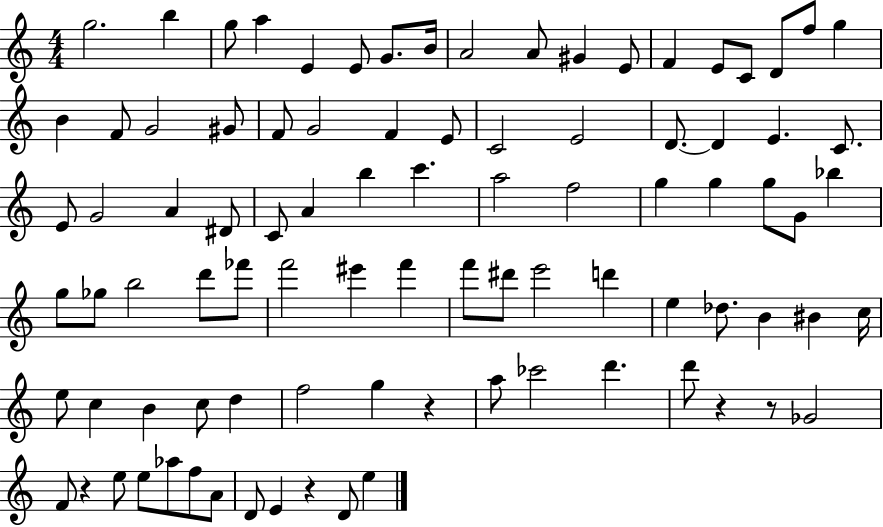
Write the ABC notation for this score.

X:1
T:
M:4/4
L:1/8
K:C
g6 b2 | g a2 E2 E G3/2 B/2 | A4 A ^G2 E | F2 E C D f g2 |
B2 F G4 ^G | F G4 F2 E | C4 E4 | D3/2- D2 E3 C3/2 |
E G4 A2 ^D | C A2 b2 c'3 | a4 f4 | g2 g2 g G _b2 |
g _g b4 d' _f' | f'4 ^e'2 f'2 | f' ^d' e'4 =d'2 | e2 _d3/2 B2 ^B2 c/2 |
e c2 B2 c d2 | f4 g2 z2 | a _c'4 d'3 | d' z2 z _G4 |
F z2 e e _a f =A | D E2 z2 D e2 |]